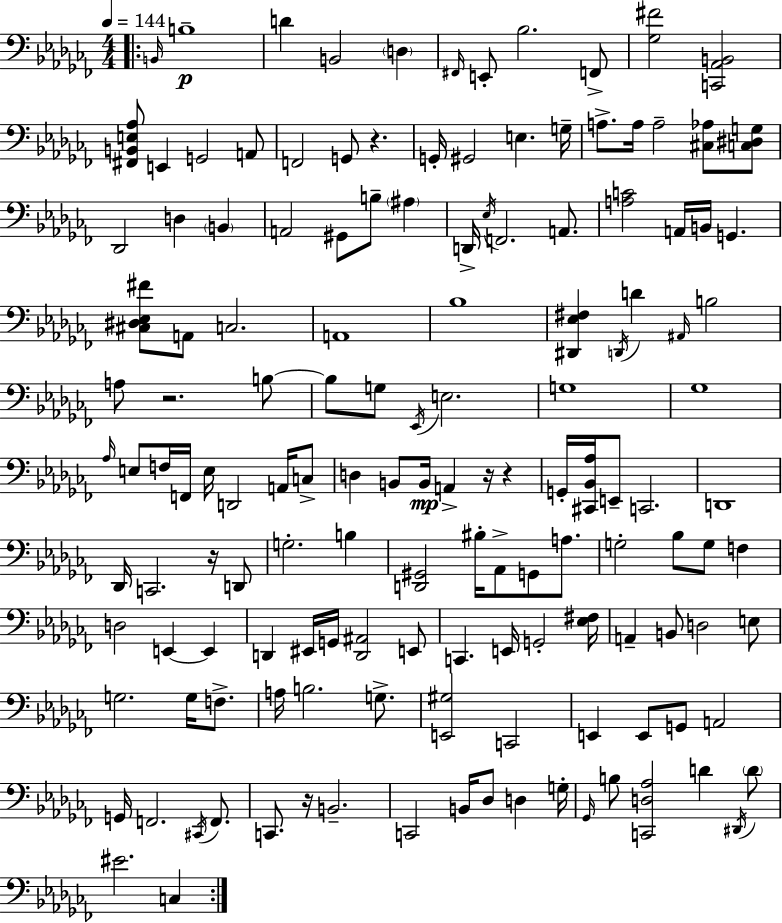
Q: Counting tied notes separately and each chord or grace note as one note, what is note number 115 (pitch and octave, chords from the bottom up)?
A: E2